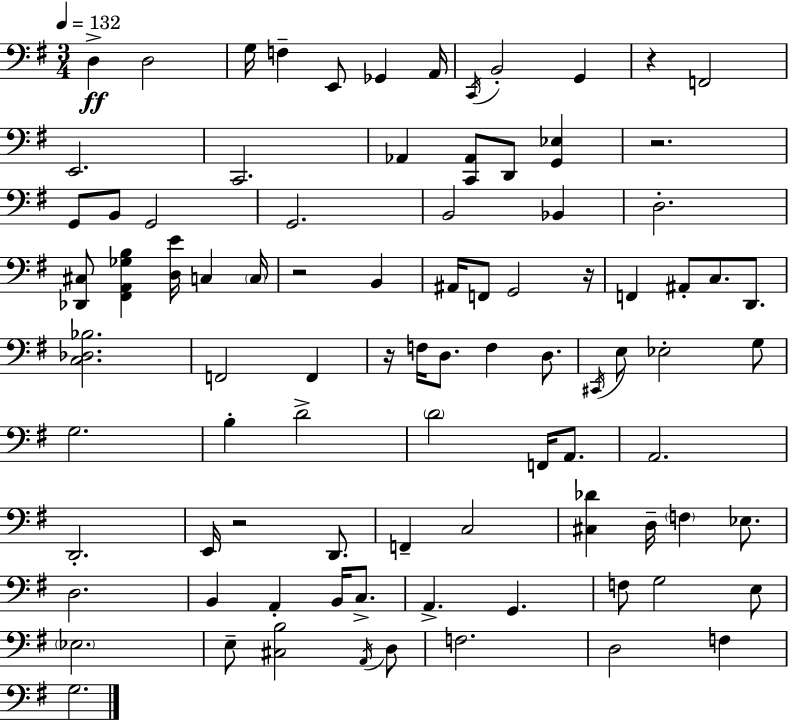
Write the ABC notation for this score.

X:1
T:
M:3/4
L:1/8
Q:1/4=132
K:G clef=bass
!ff!!accent!D,2 D,4 | G,/2 !tenuto!=F,2 E,, _G,,2 A,,/2 | {/C,,/2} .B,,4 G,,2 | z2 =F,,4 |
E,,6 | C,,6 | _A,,2 [C,,_A,,] D,, [G,,_E,]2 | z6 |
G,, B,, G,,4 | G,,6 | B,,4 _B,,2 | .D,6 |
[_D,,^C,] [F,,A,,_G,B,]2 [=D,E]/2 =C,2 =C,/2 | z4 B,,2 | ^A,,/2 =F,, G,,4 z/2 | =F,,2 .^A,, C,3/2 D,,3/2 |
[C,_D,_B,]6 | =F,,4 =F,,2 | z/2 =F,/2 D,3/2 =F,2 D,3/2 | {/^C,,/2} E, ._E,4 G, |
G,6 | .B,2 !accent!D4 | D4 =F,,/2 A,,3/2 | A,,6 |
.D,,6 | E,,/2 z4 D,,3/2 | !tenuto!=F,,2 C,4 | [^C,_D]2 !tenuto!=D,/2 =F,2 _E,3/2 |
D,6 | B,,2 .A,,2 B,,/2 !accent!C,3/2 | !accent!A,,3 G,,3 | =F, G,4 E, |
_E,6 | !tenuto!E, [^C,B,]4 {/A,,/2} D, | =F,6 | D,4 =F,2 |
G,6 |]